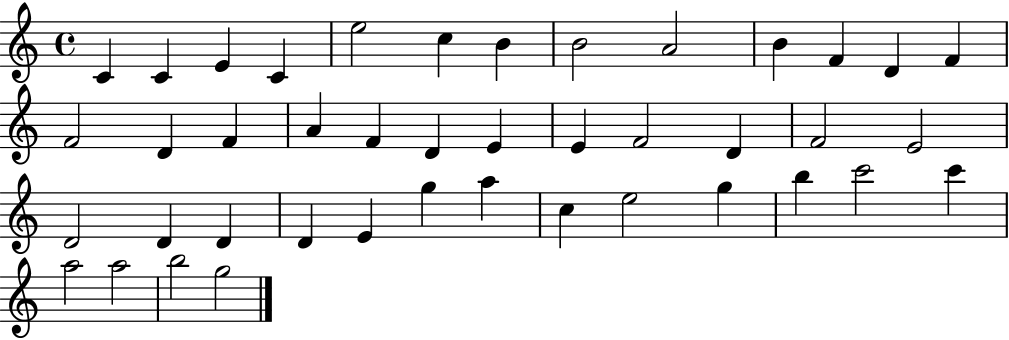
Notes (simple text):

C4/q C4/q E4/q C4/q E5/h C5/q B4/q B4/h A4/h B4/q F4/q D4/q F4/q F4/h D4/q F4/q A4/q F4/q D4/q E4/q E4/q F4/h D4/q F4/h E4/h D4/h D4/q D4/q D4/q E4/q G5/q A5/q C5/q E5/h G5/q B5/q C6/h C6/q A5/h A5/h B5/h G5/h